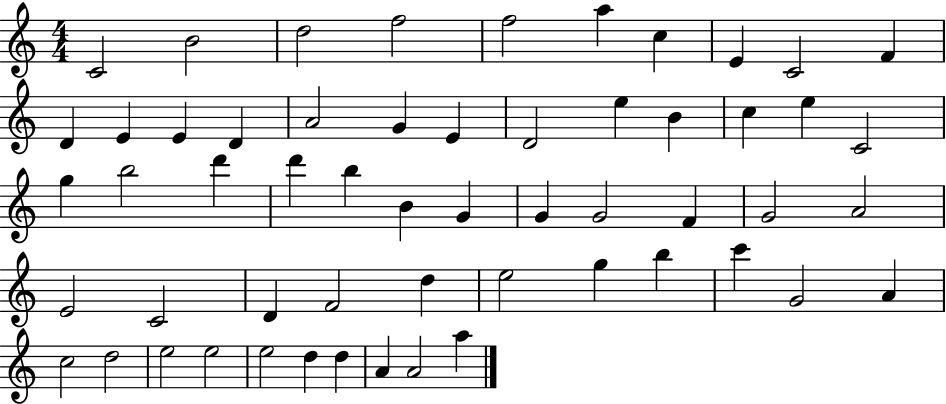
{
  \clef treble
  \numericTimeSignature
  \time 4/4
  \key c \major
  c'2 b'2 | d''2 f''2 | f''2 a''4 c''4 | e'4 c'2 f'4 | \break d'4 e'4 e'4 d'4 | a'2 g'4 e'4 | d'2 e''4 b'4 | c''4 e''4 c'2 | \break g''4 b''2 d'''4 | d'''4 b''4 b'4 g'4 | g'4 g'2 f'4 | g'2 a'2 | \break e'2 c'2 | d'4 f'2 d''4 | e''2 g''4 b''4 | c'''4 g'2 a'4 | \break c''2 d''2 | e''2 e''2 | e''2 d''4 d''4 | a'4 a'2 a''4 | \break \bar "|."
}